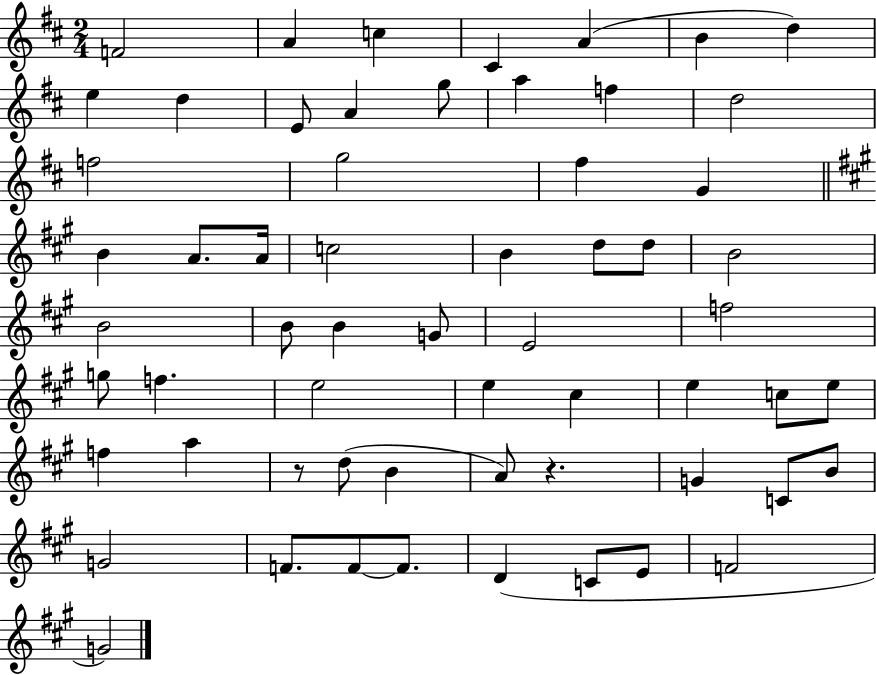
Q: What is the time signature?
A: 2/4